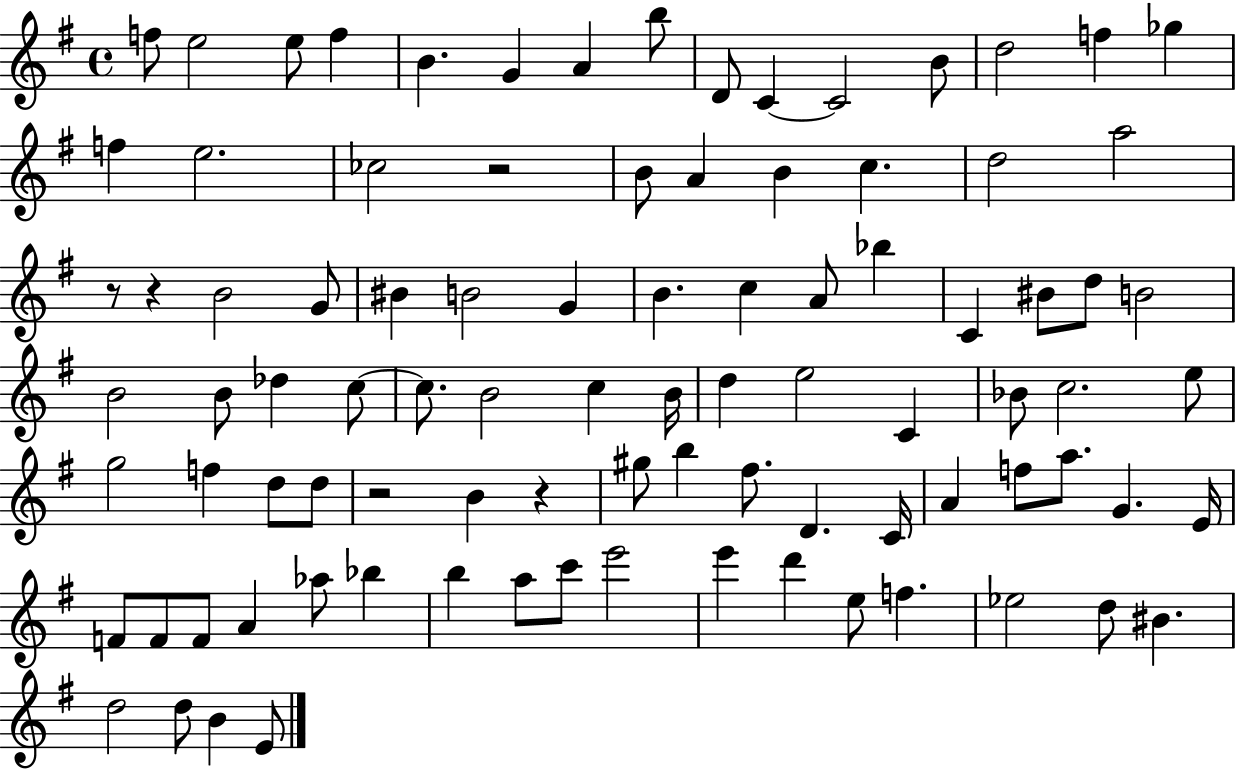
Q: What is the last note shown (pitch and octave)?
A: E4